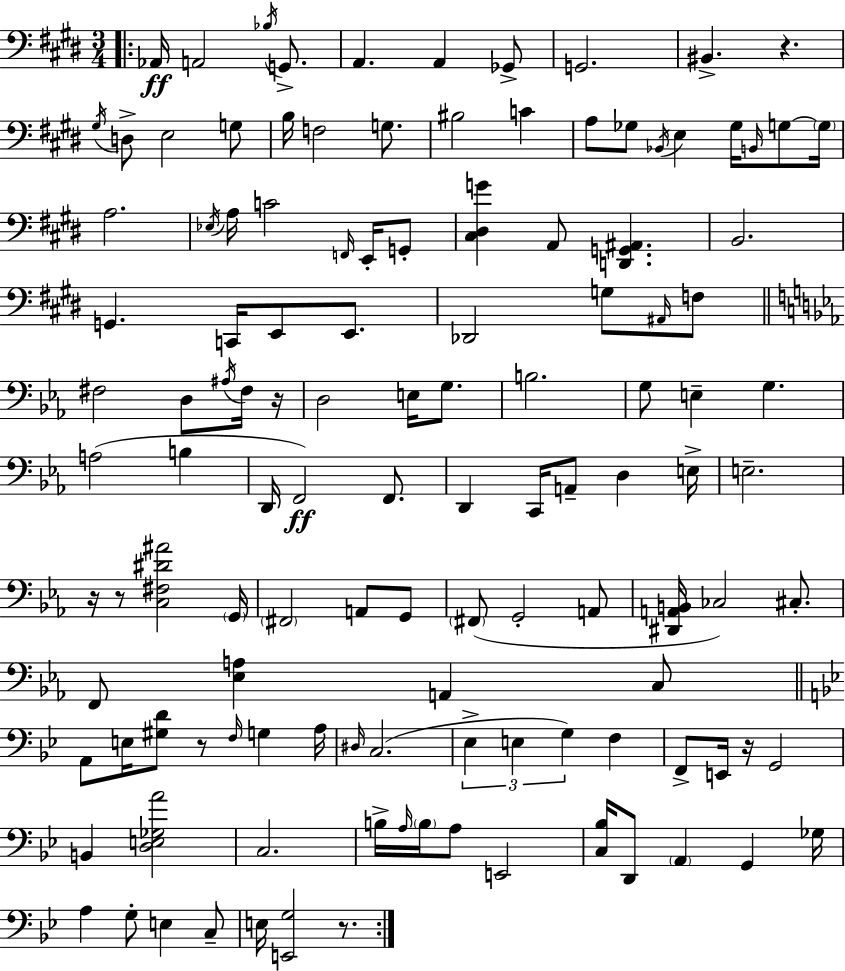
Ab2/s A2/h {Bb3/s} G2/e. A2/q. A2/q Gb2/e G2/h. B#2/q. R/q. {G#3/s} D3/e E3/h G3/e B3/s F3/h G3/e. B#3/h C4/q A3/e Gb3/e {Bb2/s} E3/q Gb3/s {B2/s} G3/e G3/s A3/h. {Eb3/s} A3/s C4/h {F2/s} E2/s G2/e [C#3,D#3,G4]/q A2/e [D2,G2,A#2]/q. B2/h. G2/q. C2/s E2/e E2/e. Db2/h G3/e {A#2/s} F3/e F#3/h D3/e {A#3/s} F#3/s R/s D3/h E3/s G3/e. B3/h. G3/e E3/q G3/q. A3/h B3/q D2/s F2/h F2/e. D2/q C2/s A2/e D3/q E3/s E3/h. R/s R/e [C3,F#3,D#4,A#4]/h G2/s F#2/h A2/e G2/e F#2/e G2/h A2/e [D#2,A2,B2]/s Cb3/h C#3/e. F2/e [Eb3,A3]/q A2/q C3/e A2/e E3/s [G#3,D4]/e R/e {F3/s} G3/q A3/s {D#3/s} C3/h. 3(Eb3/q E3/q G3/q) F3/q F2/e E2/s R/s G2/h B2/q [D3,E3,Gb3,A4]/h C3/h. B3/s {A3/s} B3/s A3/e E2/h [C3,Bb3]/s D2/e A2/q G2/q Gb3/s A3/q G3/e E3/q C3/e E3/s [E2,G3]/h R/e.